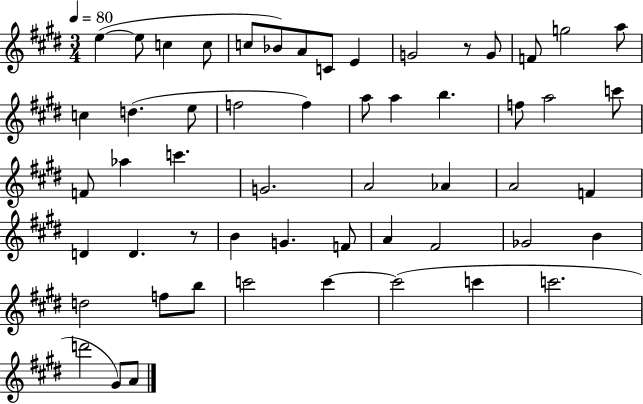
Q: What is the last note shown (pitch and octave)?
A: A4